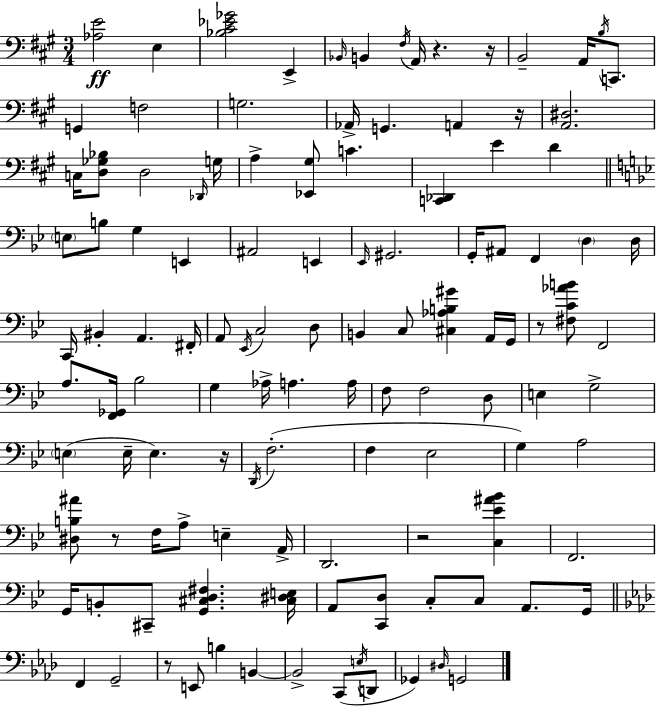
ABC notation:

X:1
T:
M:3/4
L:1/8
K:A clef=bass
!ff![_A,E]4 E,2 | [_B,C_E_G]4 !accent!=E,,2 | {_B,,/2} =B,,2 {/F,/2} A,,/2 z3 z/2 | !tenuto!B,,4 A,,/2 {/B,/2} =C,,3/2 |
=G,,2 =F,4 | =G,6 | !accent!_A,,/2 =G,,3 =A,,2 z/2 | [A,,^D,]6 |
=C,/2 [D,_G,_B,] D,4 {_D,,/2} =G,/2 | !accent!A,2 [_E,,G,] =C3 | [=C,,_D,,]2 E2 =D2 ||
K:Bb clef=bass
=E, =B, G,2 =E,,2 | ^A,,4 =E,,2 | {E,,/2} ^G,,6 | .G,,/2 ^A,, F,,2 D,2 D,/2 |
C,,/2 .^B,,2 A,,3 .^F,,/2 | A,, {/E,,/2} C,4 D, | =B,,2 C, [^C,_A,=B,^G]2 =A,,/2 =G,,/2 | z [^F,C_A=B] =F,,4 |
A,3/2 [F,,_G,,]/2 B,4 | G,2 !accent!_A,/2 =A,3 =A,/2 | F, F,4 D, | =E,2 !accent!G,4 |
(=E,2 !tenuto!=E,/2 =E,3) z/2 | {/D,,/2} (.F,6 | F,2 E,4 | G,2) A,4 |
[^D,=B,^A] z F,/2 !accent!=A, !tenuto!=E,2 !accent!=A,,/2 | D,,6 | z4 [C,E^AB]2 | F,,6 |
G,,/2 .=B,, !tenuto!^C,, [G,,^C,D,^F,]3 [^C,^D,=E,]/2 | A,, [C,,D,] .C, C, A,,3/2 G,,/2 ||
K:Ab clef=bass
F,,2 !tenuto!G,,4 | z =E,, =B,2 =B,,2- | !accent!=B,,4 (C,, {/=E,/2} =D,, | _G,,2) {^D,/2} =G,,4 |]